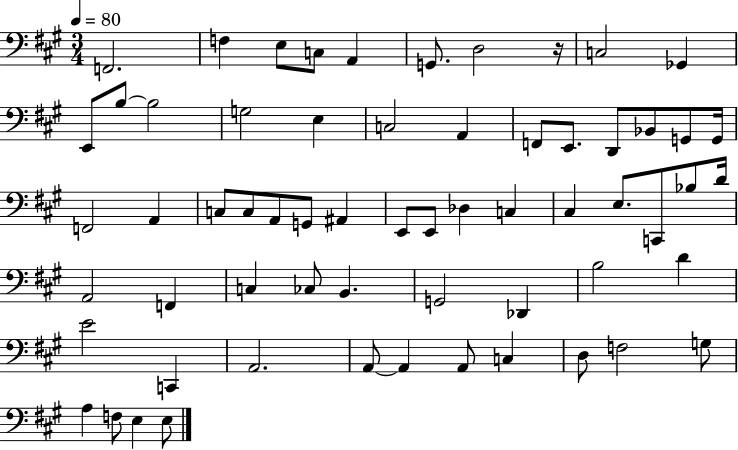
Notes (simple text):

F2/h. F3/q E3/e C3/e A2/q G2/e. D3/h R/s C3/h Gb2/q E2/e B3/e B3/h G3/h E3/q C3/h A2/q F2/e E2/e. D2/e Bb2/e G2/e G2/s F2/h A2/q C3/e C3/e A2/e G2/e A#2/q E2/e E2/e Db3/q C3/q C#3/q E3/e. C2/e Bb3/e D4/s A2/h F2/q C3/q Cb3/e B2/q. G2/h Db2/q B3/h D4/q E4/h C2/q A2/h. A2/e A2/q A2/e C3/q D3/e F3/h G3/e A3/q F3/e E3/q E3/e